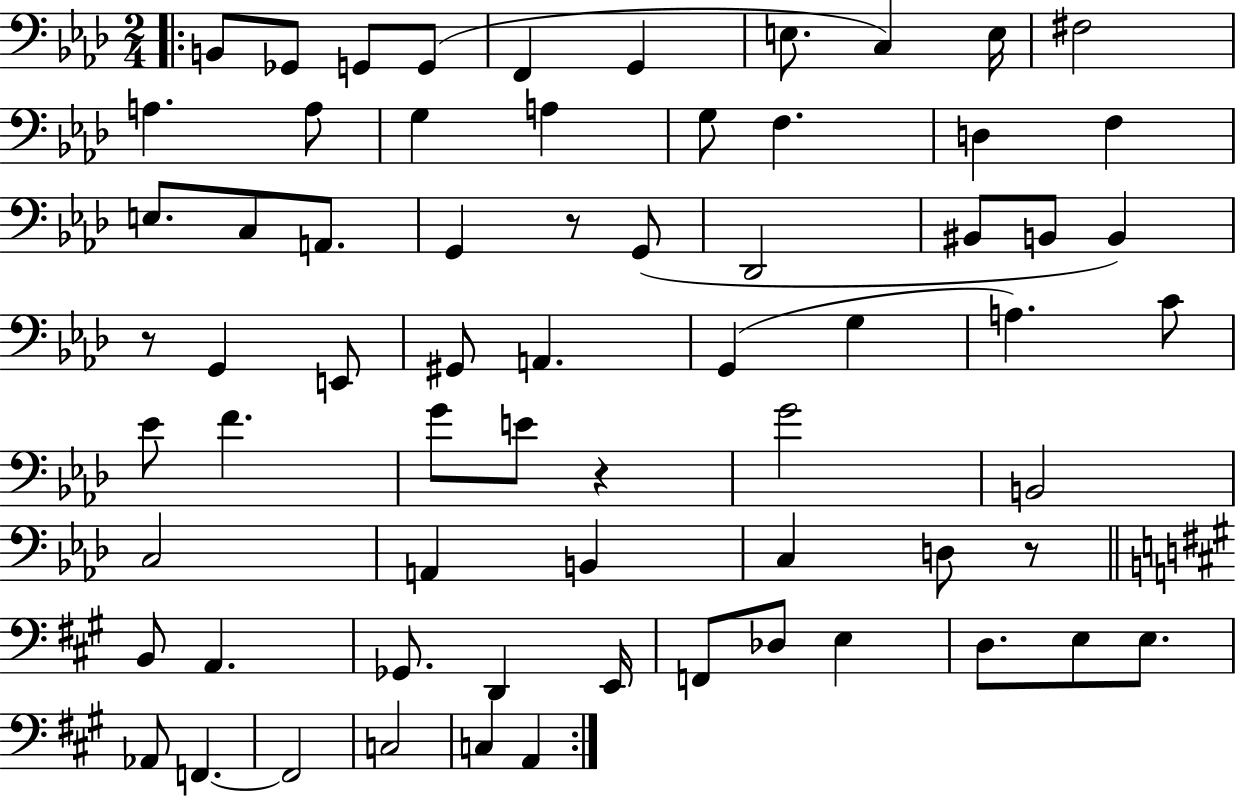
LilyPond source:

{
  \clef bass
  \numericTimeSignature
  \time 2/4
  \key aes \major
  \repeat volta 2 { \bar ".|:" b,8 ges,8 g,8 g,8( | f,4 g,4 | e8. c4) e16 | fis2 | \break a4. a8 | g4 a4 | g8 f4. | d4 f4 | \break e8. c8 a,8. | g,4 r8 g,8( | des,2 | bis,8 b,8 b,4) | \break r8 g,4 e,8 | gis,8 a,4. | g,4( g4 | a4.) c'8 | \break ees'8 f'4. | g'8 e'8 r4 | g'2 | b,2 | \break c2 | a,4 b,4 | c4 d8 r8 | \bar "||" \break \key a \major b,8 a,4. | ges,8. d,4 e,16 | f,8 des8 e4 | d8. e8 e8. | \break aes,8 f,4.~ | f,2 | c2 | c4 a,4 | \break }
}